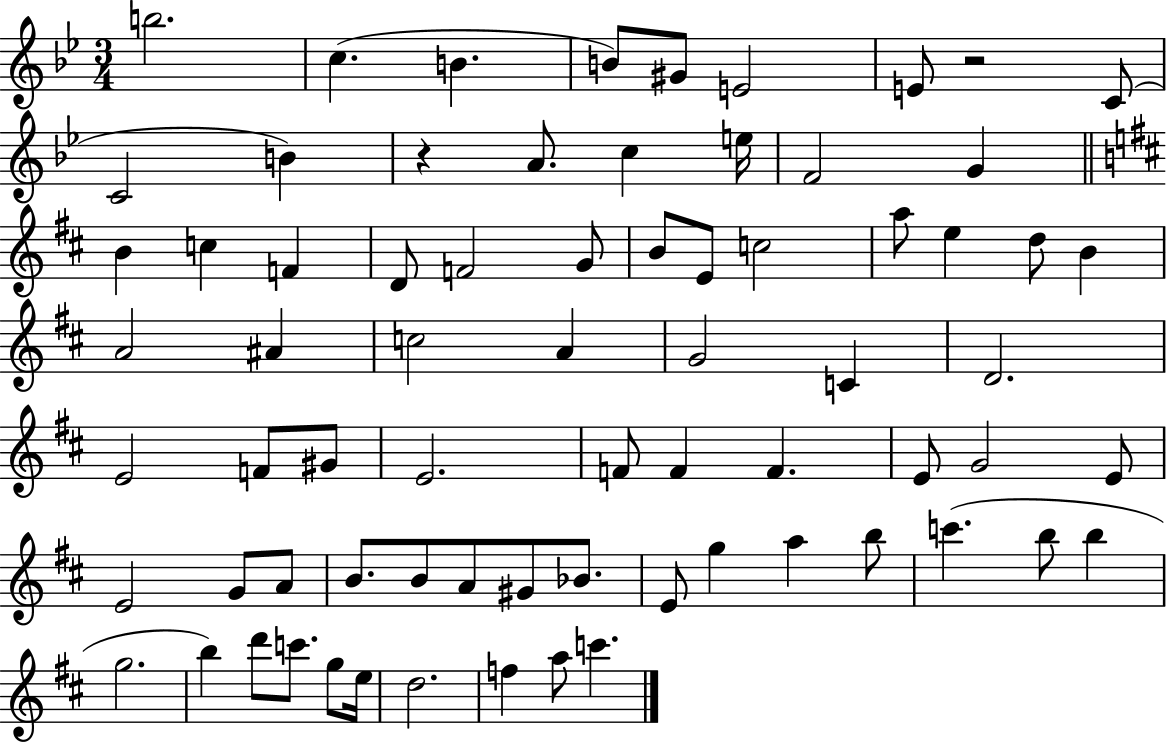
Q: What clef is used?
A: treble